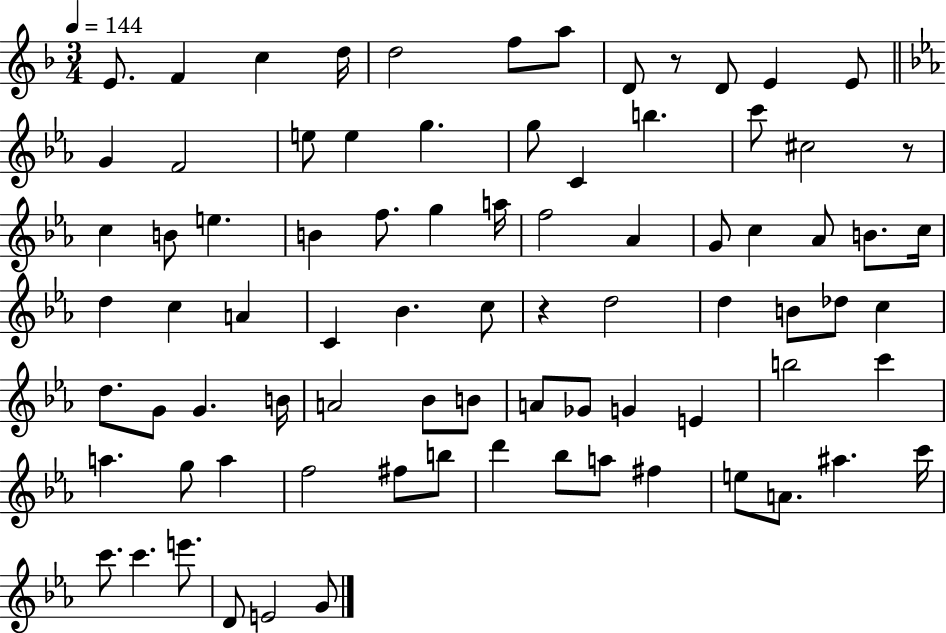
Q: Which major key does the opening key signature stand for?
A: F major